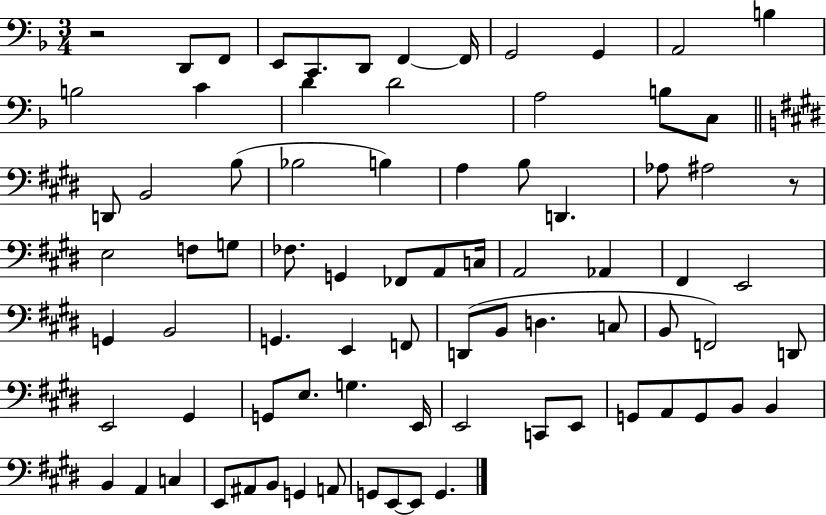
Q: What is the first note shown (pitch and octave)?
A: D2